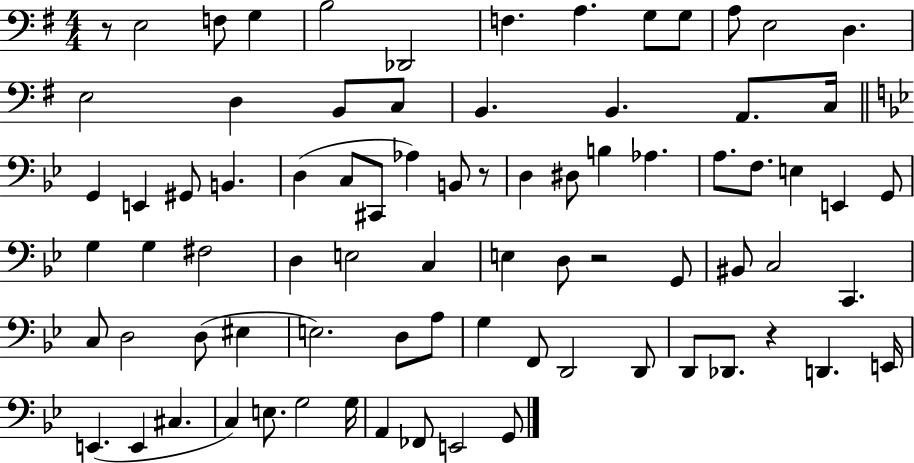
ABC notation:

X:1
T:
M:4/4
L:1/8
K:G clef=bass
z E,4 =F, G,2 | B,4 _D,,4 | =F,3 A,3 G, G, | A, E,4 D,3 |
E,4 D,2 B,, C, | B,,3 B,,3 A,,3/2 C,/2 ||
K:Gm clef=bass
G,,2 =E,,2 ^G,, =B,,3 | (D,2 C, ^C,, _A,2) =B,, z | D,2 ^D, =B,2 _A,3 | A,3/2 F,3/2 =E,2 =E,,2 G,, |
G,2 G,2 ^F,4 | D,2 =E,4 C,2 | =E,2 D, z4 G,, | ^B,, C,4 C,,3 |
C, D,4 (D, ^E,2 | =E,6) D, A, | G,2 F,, D,,4 D,, | D,, _D,,3/2 z2 =D,,3 =E,,/2 |
(=E,,3 =E,,2 ^C,3 | C,2) =E,3/2 G,4 G,/2 | A,,2 _F,, =E,,4 G,, |]